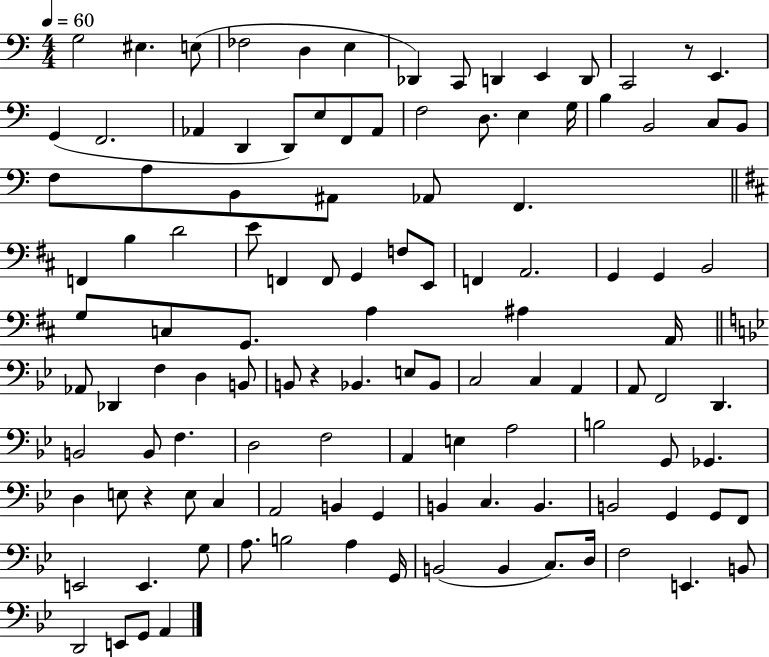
G3/h E#3/q. E3/e Fb3/h D3/q E3/q Db2/q C2/e D2/q E2/q D2/e C2/h R/e E2/q. G2/q F2/h. Ab2/q D2/q D2/e E3/e F2/e Ab2/e F3/h D3/e. E3/q G3/s B3/q B2/h C3/e B2/e F3/e A3/e B2/e A#2/e Ab2/e F2/q. F2/q B3/q D4/h E4/e F2/q F2/e G2/q F3/e E2/e F2/q A2/h. G2/q G2/q B2/h G3/e C3/e G2/e. A3/q A#3/q A2/s Ab2/e Db2/q F3/q D3/q B2/e B2/e R/q Bb2/q. E3/e Bb2/e C3/h C3/q A2/q A2/e F2/h D2/q. B2/h B2/e F3/q. D3/h F3/h A2/q E3/q A3/h B3/h G2/e Gb2/q. D3/q E3/e R/q E3/e C3/q A2/h B2/q G2/q B2/q C3/q. B2/q. B2/h G2/q G2/e F2/e E2/h E2/q. G3/e A3/e. B3/h A3/q G2/s B2/h B2/q C3/e. D3/s F3/h E2/q. B2/e D2/h E2/e G2/e A2/q